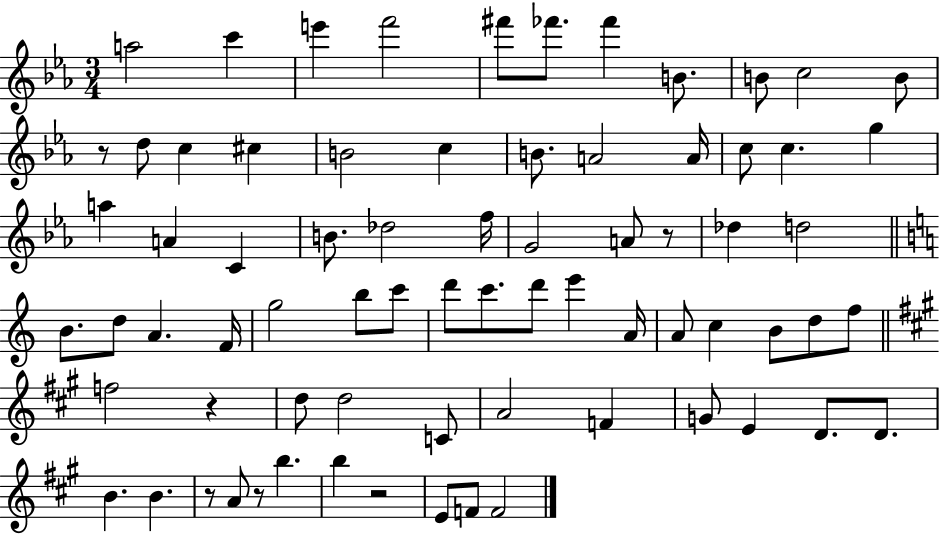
{
  \clef treble
  \numericTimeSignature
  \time 3/4
  \key ees \major
  a''2 c'''4 | e'''4 f'''2 | fis'''8 fes'''8. fes'''4 b'8. | b'8 c''2 b'8 | \break r8 d''8 c''4 cis''4 | b'2 c''4 | b'8. a'2 a'16 | c''8 c''4. g''4 | \break a''4 a'4 c'4 | b'8. des''2 f''16 | g'2 a'8 r8 | des''4 d''2 | \break \bar "||" \break \key c \major b'8. d''8 a'4. f'16 | g''2 b''8 c'''8 | d'''8 c'''8. d'''8 e'''4 a'16 | a'8 c''4 b'8 d''8 f''8 | \break \bar "||" \break \key a \major f''2 r4 | d''8 d''2 c'8 | a'2 f'4 | g'8 e'4 d'8. d'8. | \break b'4. b'4. | r8 a'8 r8 b''4. | b''4 r2 | e'8 f'8 f'2 | \break \bar "|."
}